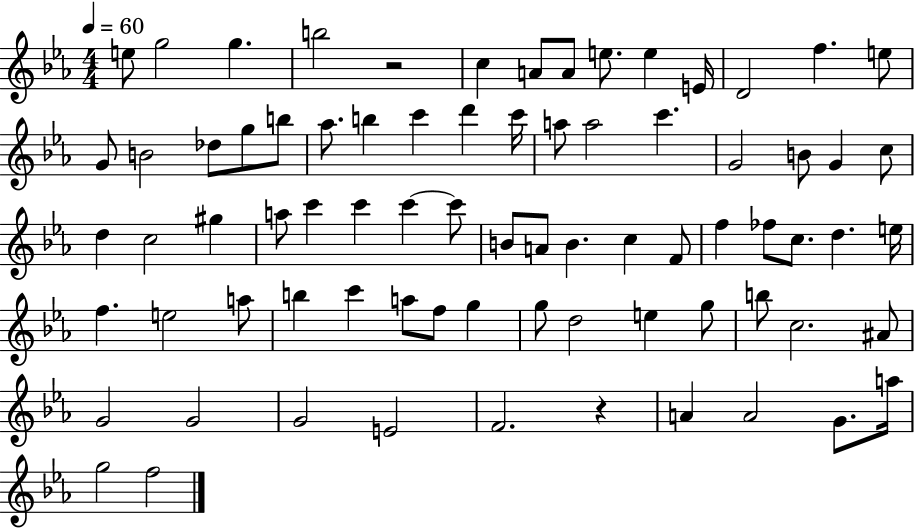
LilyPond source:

{
  \clef treble
  \numericTimeSignature
  \time 4/4
  \key ees \major
  \tempo 4 = 60
  e''8 g''2 g''4. | b''2 r2 | c''4 a'8 a'8 e''8. e''4 e'16 | d'2 f''4. e''8 | \break g'8 b'2 des''8 g''8 b''8 | aes''8. b''4 c'''4 d'''4 c'''16 | a''8 a''2 c'''4. | g'2 b'8 g'4 c''8 | \break d''4 c''2 gis''4 | a''8 c'''4 c'''4 c'''4~ c'''8 | b'8 a'8 b'4. c''4 f'8 | f''4 fes''8 c''8. d''4. e''16 | \break f''4. e''2 a''8 | b''4 c'''4 a''8 f''8 g''4 | g''8 d''2 e''4 g''8 | b''8 c''2. ais'8 | \break g'2 g'2 | g'2 e'2 | f'2. r4 | a'4 a'2 g'8. a''16 | \break g''2 f''2 | \bar "|."
}